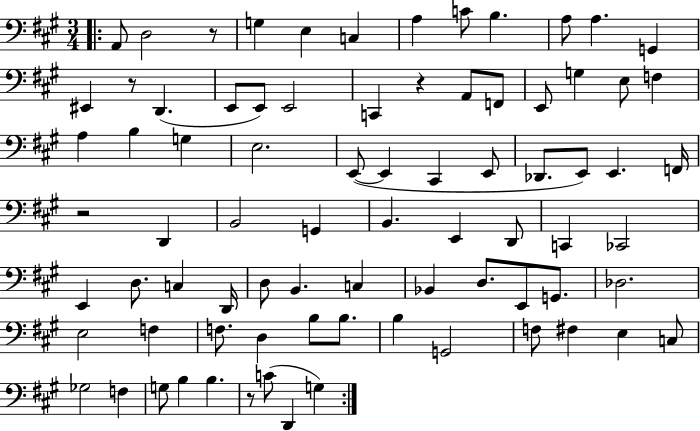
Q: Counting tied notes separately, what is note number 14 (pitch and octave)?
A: E2